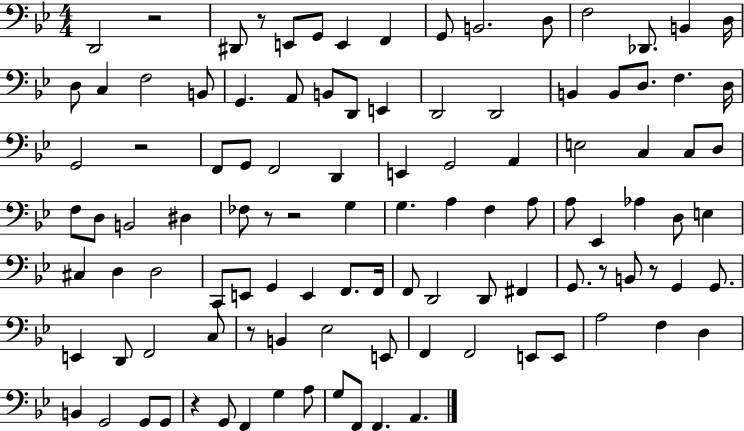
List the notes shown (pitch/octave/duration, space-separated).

D2/h R/h D#2/e R/e E2/e G2/e E2/q F2/q G2/e B2/h. D3/e F3/h Db2/e. B2/q D3/s D3/e C3/q F3/h B2/e G2/q. A2/e B2/e D2/e E2/q D2/h D2/h B2/q B2/e D3/e. F3/q. D3/s G2/h R/h F2/e G2/e F2/h D2/q E2/q G2/h A2/q E3/h C3/q C3/e D3/e F3/e D3/e B2/h D#3/q Fb3/e R/e R/h G3/q G3/q. A3/q F3/q A3/e A3/e Eb2/q Ab3/q D3/e E3/q C#3/q D3/q D3/h C2/e E2/e G2/q E2/q F2/e. F2/s F2/e D2/h D2/e F#2/q G2/e. R/e B2/e R/e G2/q G2/e. E2/q D2/e F2/h C3/e R/e B2/q Eb3/h E2/e F2/q F2/h E2/e E2/e A3/h F3/q D3/q B2/q G2/h G2/e G2/e R/q G2/e F2/q G3/q A3/e G3/e F2/e F2/q. A2/q.